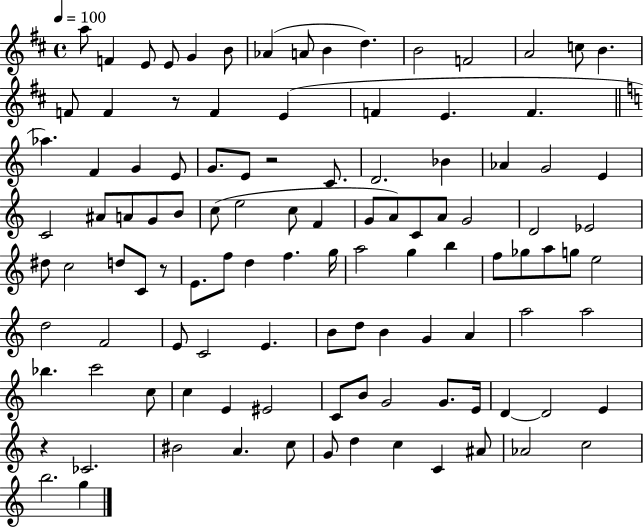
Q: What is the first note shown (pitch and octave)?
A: A5